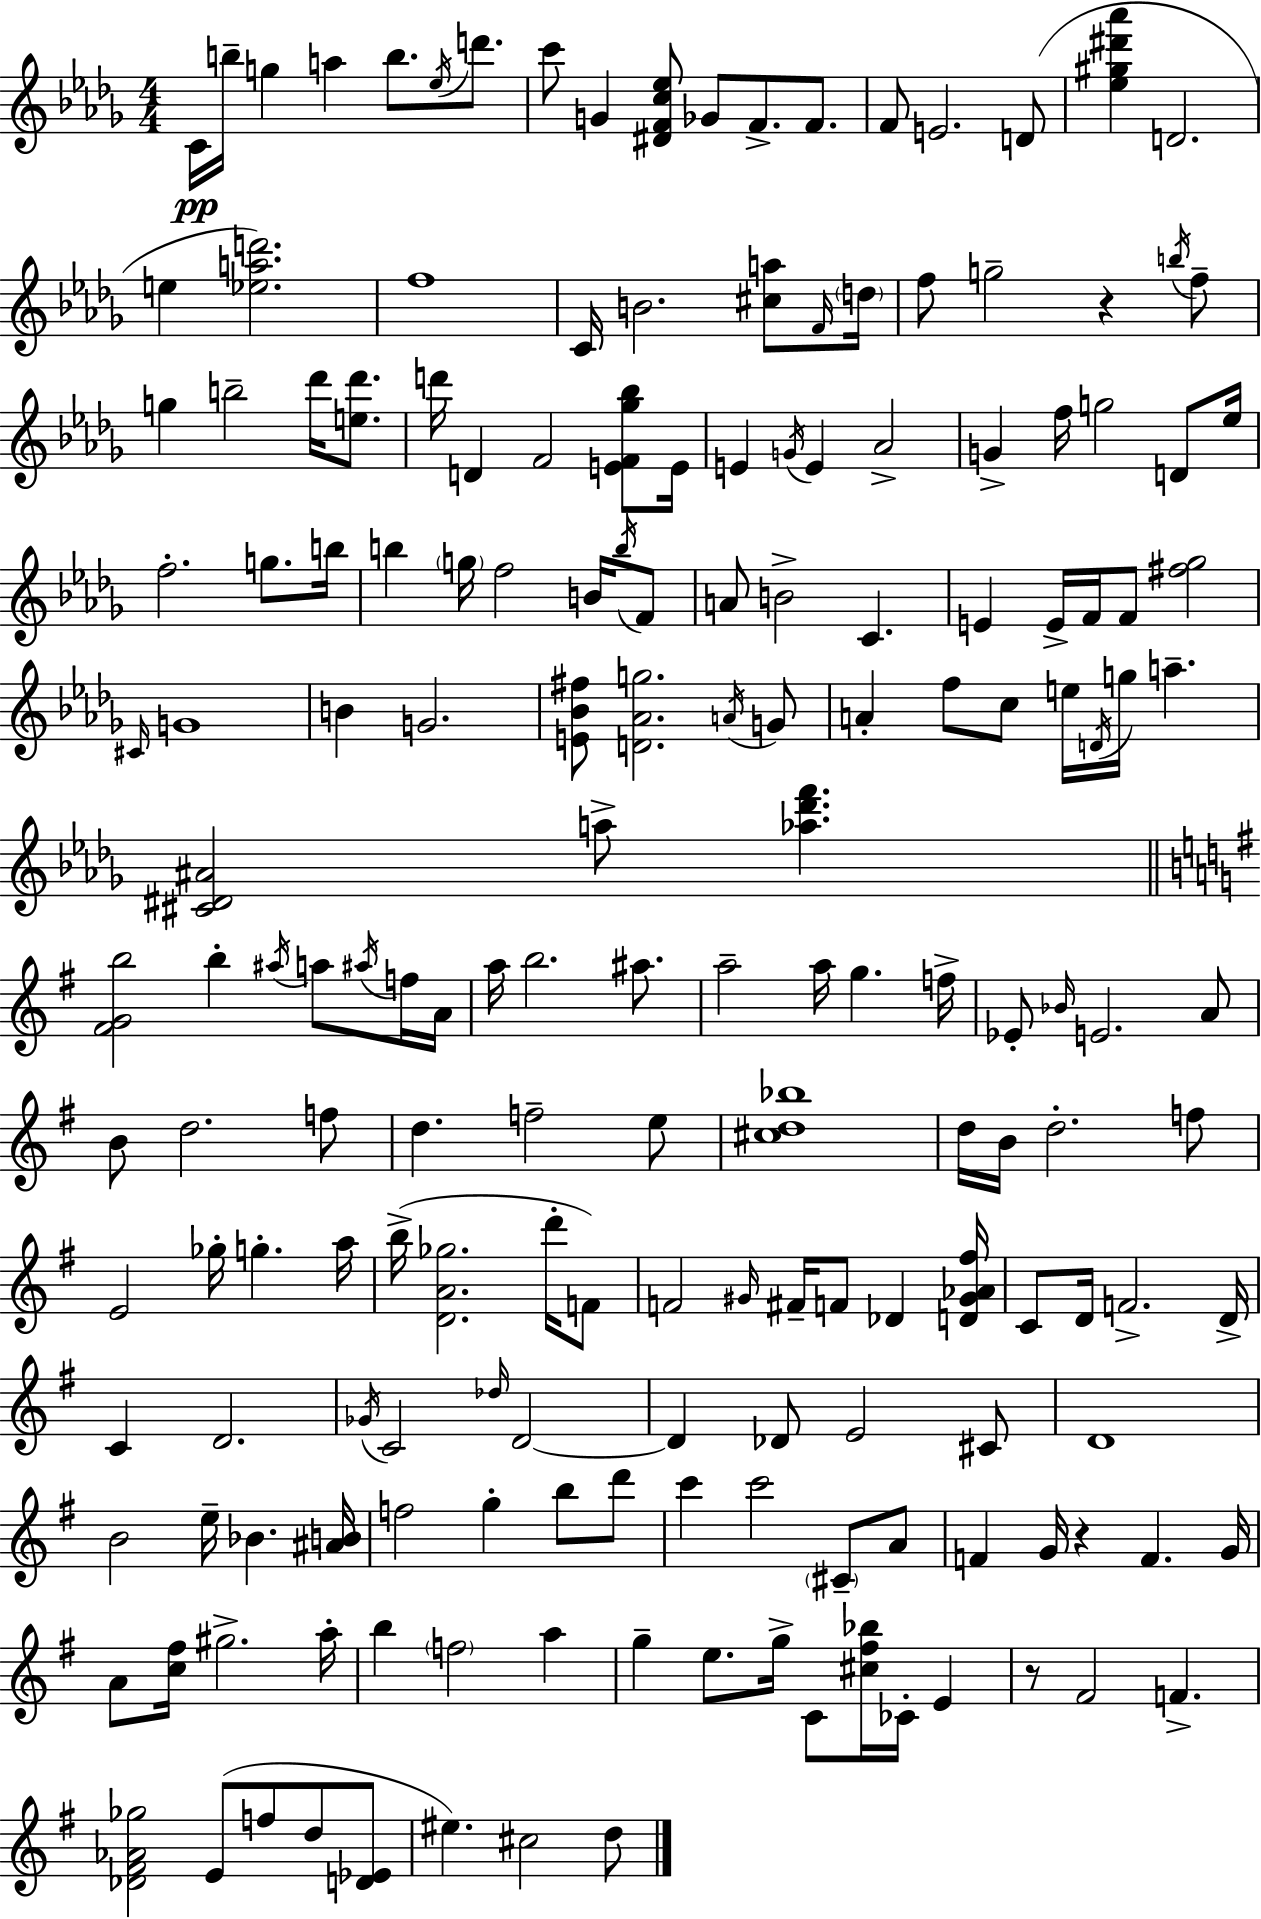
C4/s B5/s G5/q A5/q B5/e. {Eb5/s} D6/e. C6/e G4/q [D#4,F4,C5,Eb5]/e Gb4/e F4/e. F4/e. F4/e E4/h. D4/e [Eb5,G#5,D#6,Ab6]/q D4/h. E5/q [Eb5,A5,D6]/h. F5/w C4/s B4/h. [C#5,A5]/e {F4/s} D5/s F5/e G5/h R/q {B5/s} F5/e G5/q B5/h Db6/s [E5,Db6]/e. D6/s D4/q F4/h [E4,F4,Gb5,Bb5]/e E4/s E4/q {G4/s} E4/q Ab4/h G4/q F5/s G5/h D4/e Eb5/s F5/h. G5/e. B5/s B5/q G5/s F5/h B4/s {B5/s} F4/e A4/e B4/h C4/q. E4/q E4/s F4/s F4/e [F#5,Gb5]/h {C#4/s} G4/w B4/q G4/h. [E4,Bb4,F#5]/e [D4,Ab4,G5]/h. {A4/s} G4/e A4/q F5/e C5/e E5/s {D4/s} G5/s A5/q. [C#4,D#4,A#4]/h A5/e [Ab5,Db6,F6]/q. [F#4,G4,B5]/h B5/q {A#5/s} A5/e {A#5/s} F5/s A4/s A5/s B5/h. A#5/e. A5/h A5/s G5/q. F5/s Eb4/e {Bb4/s} E4/h. A4/e B4/e D5/h. F5/e D5/q. F5/h E5/e [C#5,D5,Bb5]/w D5/s B4/s D5/h. F5/e E4/h Gb5/s G5/q. A5/s B5/s [D4,A4,Gb5]/h. D6/s F4/e F4/h {G#4/s} F#4/s F4/e Db4/q [D4,G#4,Ab4,F#5]/s C4/e D4/s F4/h. D4/s C4/q D4/h. {Gb4/s} C4/h {Db5/s} D4/h D4/q Db4/e E4/h C#4/e D4/w B4/h E5/s Bb4/q. [A#4,B4]/s F5/h G5/q B5/e D6/e C6/q C6/h C#4/e A4/e F4/q G4/s R/q F4/q. G4/s A4/e [C5,F#5]/s G#5/h. A5/s B5/q F5/h A5/q G5/q E5/e. G5/s C4/e [C#5,F#5,Bb5]/s Cb4/s E4/q R/e F#4/h F4/q. [Db4,F#4,Ab4,Gb5]/h E4/e F5/e D5/e [D4,Eb4]/e E#5/q. C#5/h D5/e